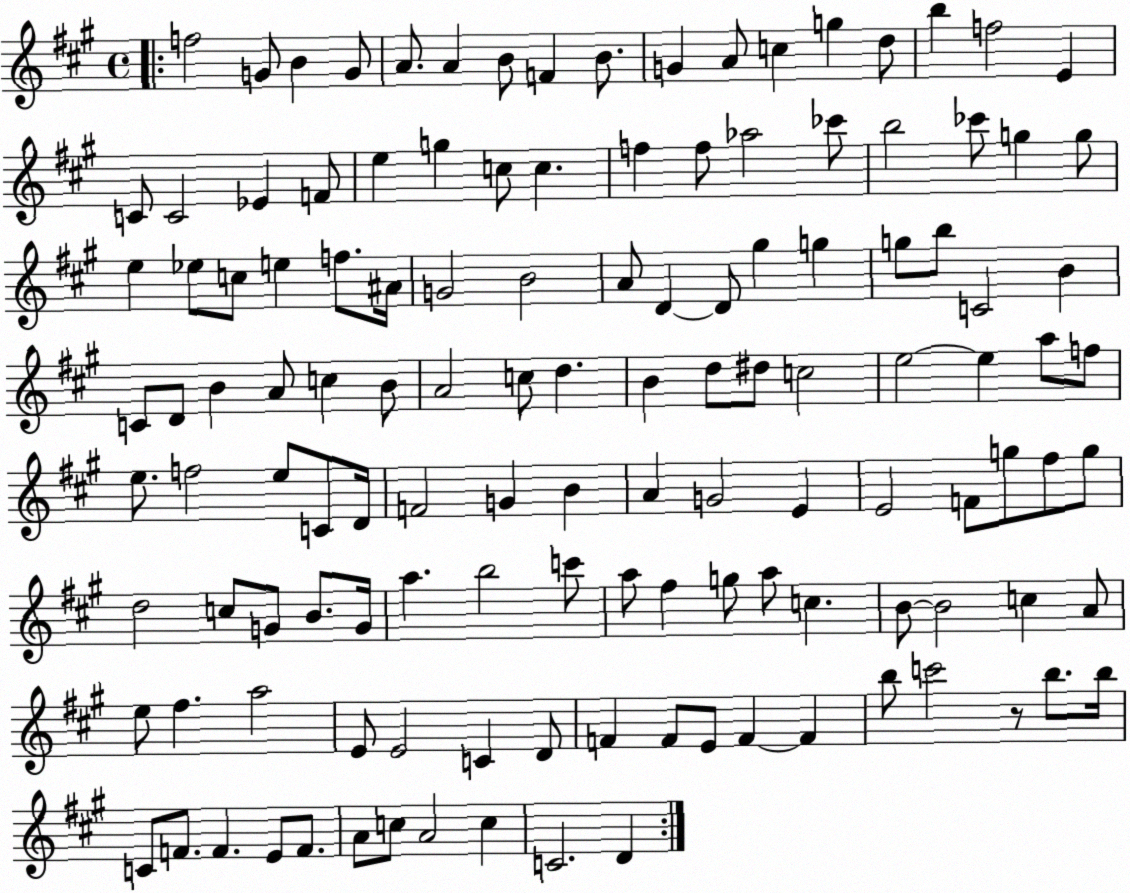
X:1
T:
M:C
L:1/8
K:A
|: =f4 =G B2 =G | A3/2 A2 B =F2 B3/2 | =G2 A =c2 =g2 d | b2 =f4 E2 |
=C =C4 _E2 =F | e2 =g2 =c =c3 | =f2 =f _a4 _c' | b4 _c' =g2 =g |
e2 _e =c =e2 =f3/2 ^A/2 | =G4 B4 | A D2- D g2 =g2 | =g b =C4 B2 |
=C D B2 A =c2 B | A4 =c d3 | B2 d ^d =c4 | e4- e2 a =f |
e3/2 =f4 e =C D/2 | =F4 =G2 B2 | A2 =G4 E2 | E4 =F =g ^f =g |
d4 =c =G B3/2 =G/2 | a3 b4 =c' | a f2 =g a =c3 | B- B4 =c2 A |
e f3 a4 | E E4 =C2 D | =F2 =F E =F2- =F2 | b =c'4 z b3/2 b/2 |
=C =F3/2 =F3 E =F3/2 | A =c A4 =c2 | =C6 D2 :|